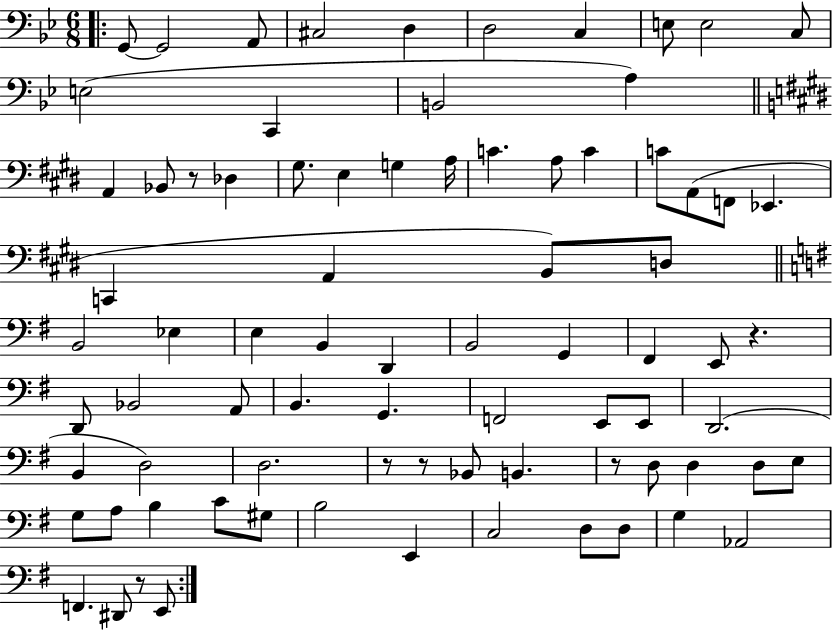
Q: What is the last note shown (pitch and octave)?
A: E2